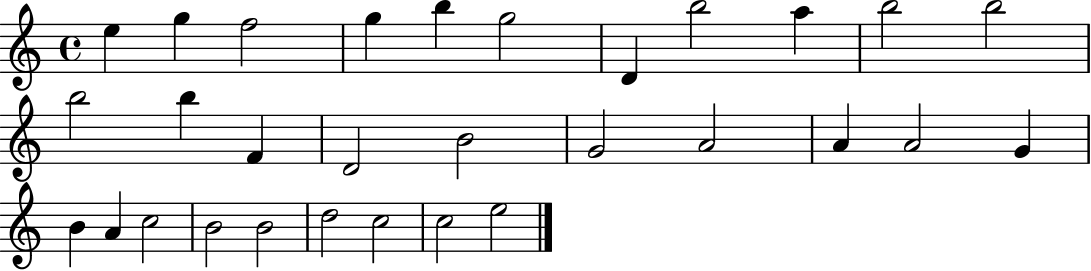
E5/q G5/q F5/h G5/q B5/q G5/h D4/q B5/h A5/q B5/h B5/h B5/h B5/q F4/q D4/h B4/h G4/h A4/h A4/q A4/h G4/q B4/q A4/q C5/h B4/h B4/h D5/h C5/h C5/h E5/h